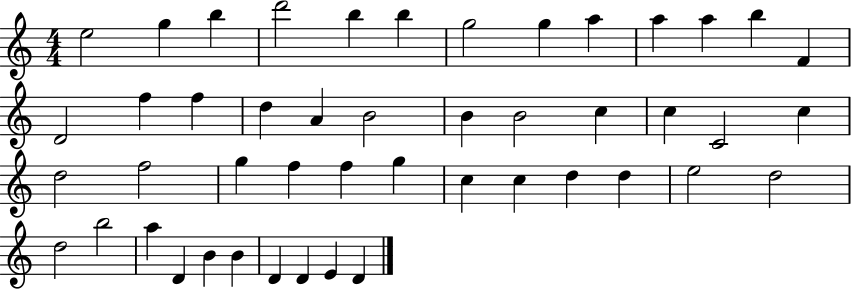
E5/h G5/q B5/q D6/h B5/q B5/q G5/h G5/q A5/q A5/q A5/q B5/q F4/q D4/h F5/q F5/q D5/q A4/q B4/h B4/q B4/h C5/q C5/q C4/h C5/q D5/h F5/h G5/q F5/q F5/q G5/q C5/q C5/q D5/q D5/q E5/h D5/h D5/h B5/h A5/q D4/q B4/q B4/q D4/q D4/q E4/q D4/q